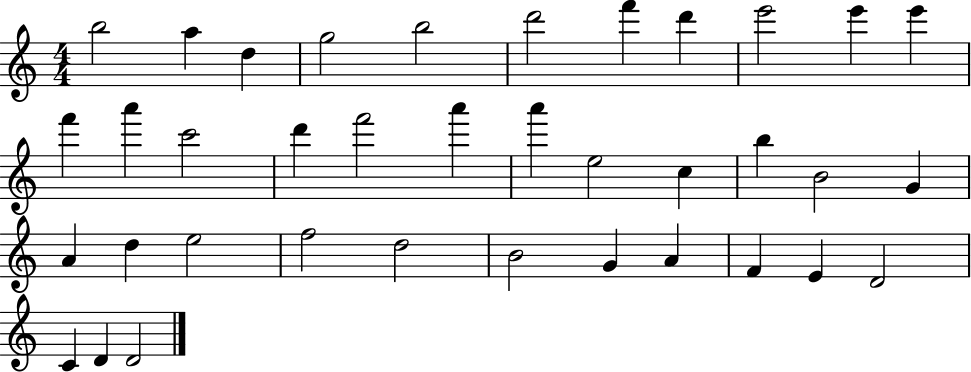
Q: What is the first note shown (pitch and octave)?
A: B5